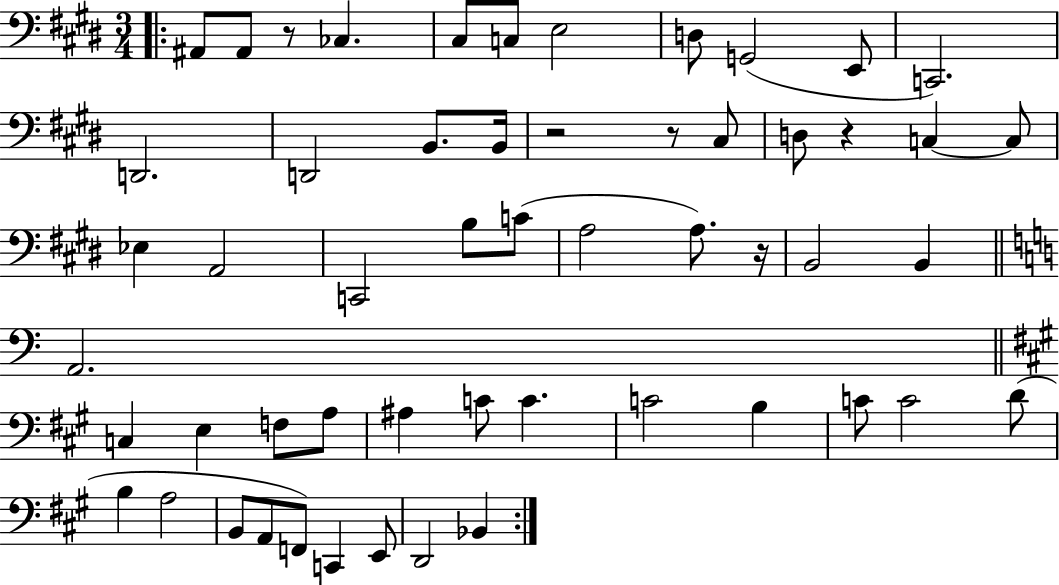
A#2/e A#2/e R/e Cb3/q. C#3/e C3/e E3/h D3/e G2/h E2/e C2/h. D2/h. D2/h B2/e. B2/s R/h R/e C#3/e D3/e R/q C3/q C3/e Eb3/q A2/h C2/h B3/e C4/e A3/h A3/e. R/s B2/h B2/q A2/h. C3/q E3/q F3/e A3/e A#3/q C4/e C4/q. C4/h B3/q C4/e C4/h D4/e B3/q A3/h B2/e A2/e F2/e C2/q E2/e D2/h Bb2/q